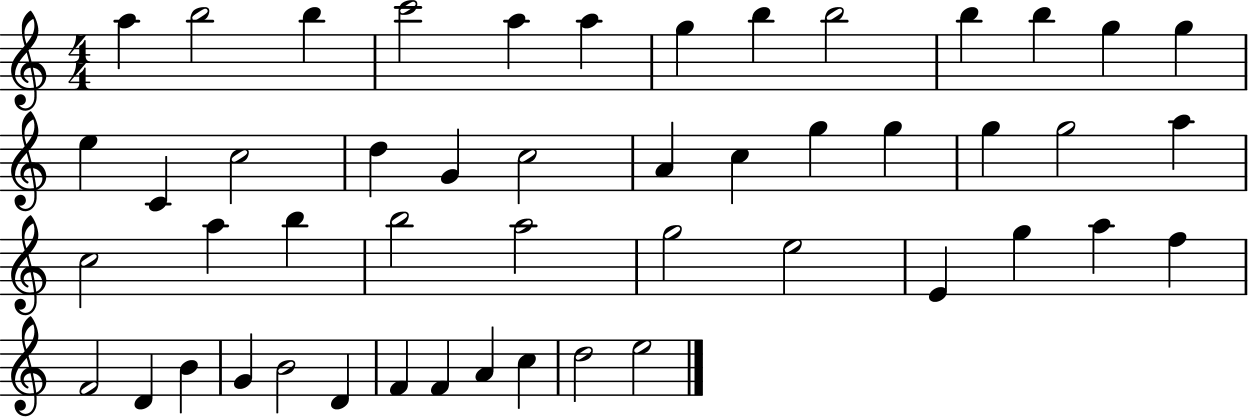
A5/q B5/h B5/q C6/h A5/q A5/q G5/q B5/q B5/h B5/q B5/q G5/q G5/q E5/q C4/q C5/h D5/q G4/q C5/h A4/q C5/q G5/q G5/q G5/q G5/h A5/q C5/h A5/q B5/q B5/h A5/h G5/h E5/h E4/q G5/q A5/q F5/q F4/h D4/q B4/q G4/q B4/h D4/q F4/q F4/q A4/q C5/q D5/h E5/h